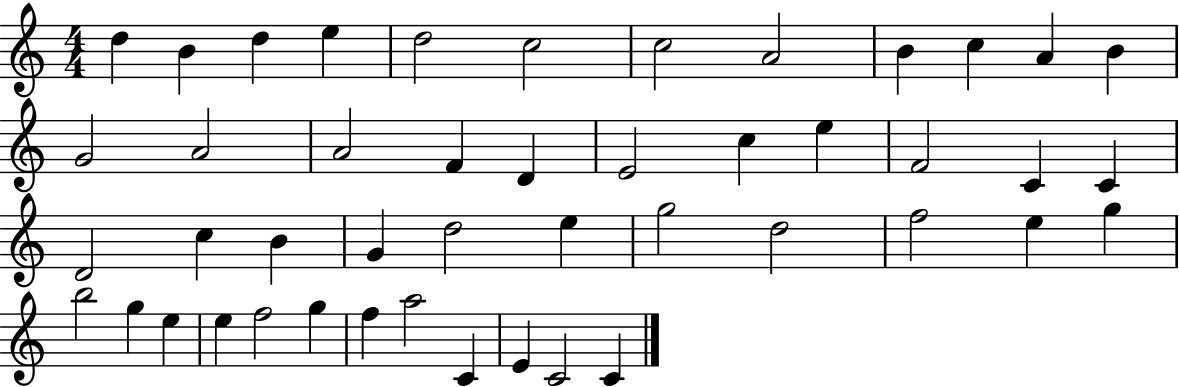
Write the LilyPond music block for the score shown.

{
  \clef treble
  \numericTimeSignature
  \time 4/4
  \key c \major
  d''4 b'4 d''4 e''4 | d''2 c''2 | c''2 a'2 | b'4 c''4 a'4 b'4 | \break g'2 a'2 | a'2 f'4 d'4 | e'2 c''4 e''4 | f'2 c'4 c'4 | \break d'2 c''4 b'4 | g'4 d''2 e''4 | g''2 d''2 | f''2 e''4 g''4 | \break b''2 g''4 e''4 | e''4 f''2 g''4 | f''4 a''2 c'4 | e'4 c'2 c'4 | \break \bar "|."
}